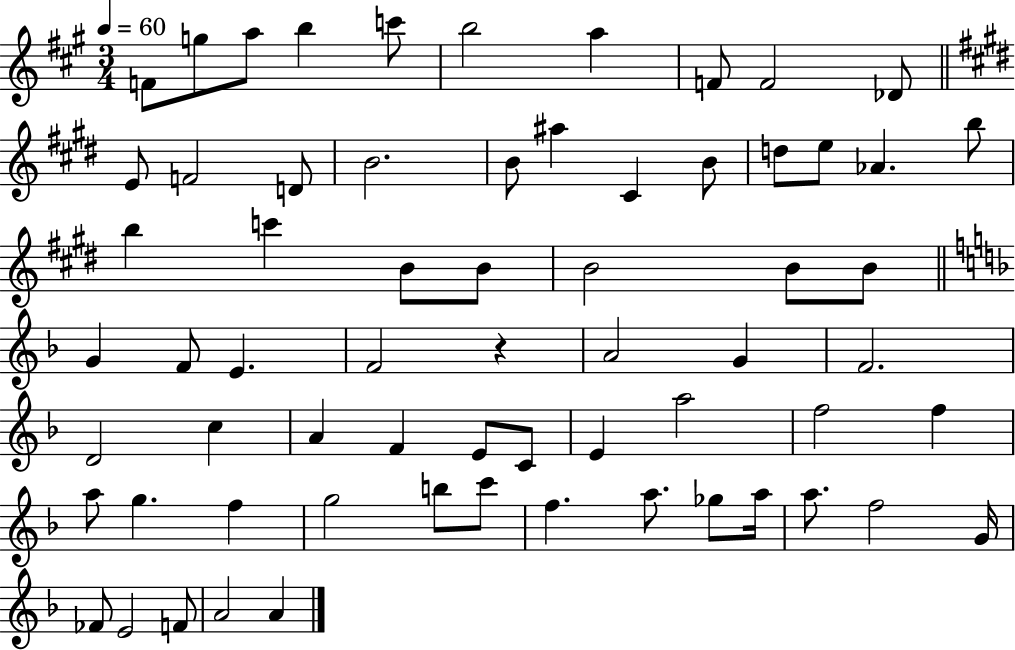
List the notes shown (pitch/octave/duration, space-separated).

F4/e G5/e A5/e B5/q C6/e B5/h A5/q F4/e F4/h Db4/e E4/e F4/h D4/e B4/h. B4/e A#5/q C#4/q B4/e D5/e E5/e Ab4/q. B5/e B5/q C6/q B4/e B4/e B4/h B4/e B4/e G4/q F4/e E4/q. F4/h R/q A4/h G4/q F4/h. D4/h C5/q A4/q F4/q E4/e C4/e E4/q A5/h F5/h F5/q A5/e G5/q. F5/q G5/h B5/e C6/e F5/q. A5/e. Gb5/e A5/s A5/e. F5/h G4/s Fb4/e E4/h F4/e A4/h A4/q